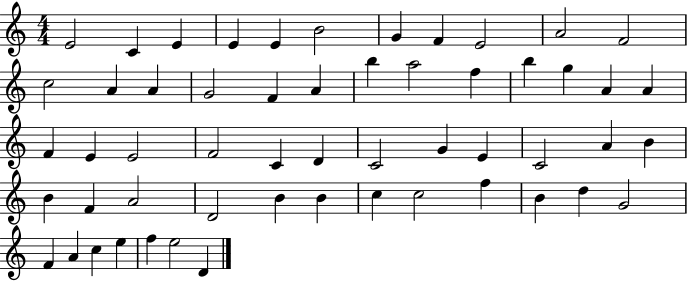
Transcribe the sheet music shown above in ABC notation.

X:1
T:
M:4/4
L:1/8
K:C
E4 C2 E2 | E2 E2 B4 | G2 F2 E4 | A4 F4 |
c4 A2 A2 | G4 F2 A2 | b2 a4 f2 | b2 g2 A2 A2 |
F2 E2 E4 | F4 C2 D2 | C4 G2 E2 | C4 A2 B2 |
B2 F2 A4 | D4 B2 B2 | c2 c4 f2 | B2 d2 G4 |
F2 A2 c2 e2 | f2 e4 D2 |]